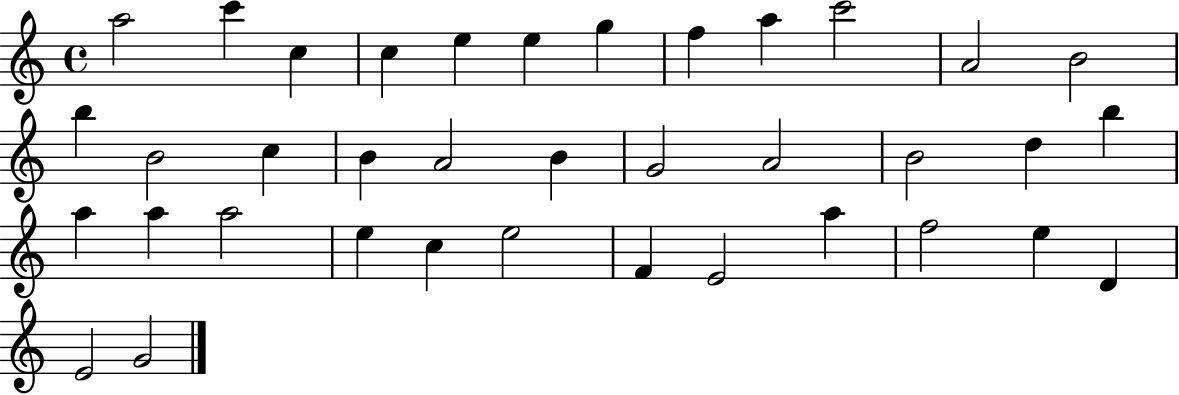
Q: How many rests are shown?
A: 0